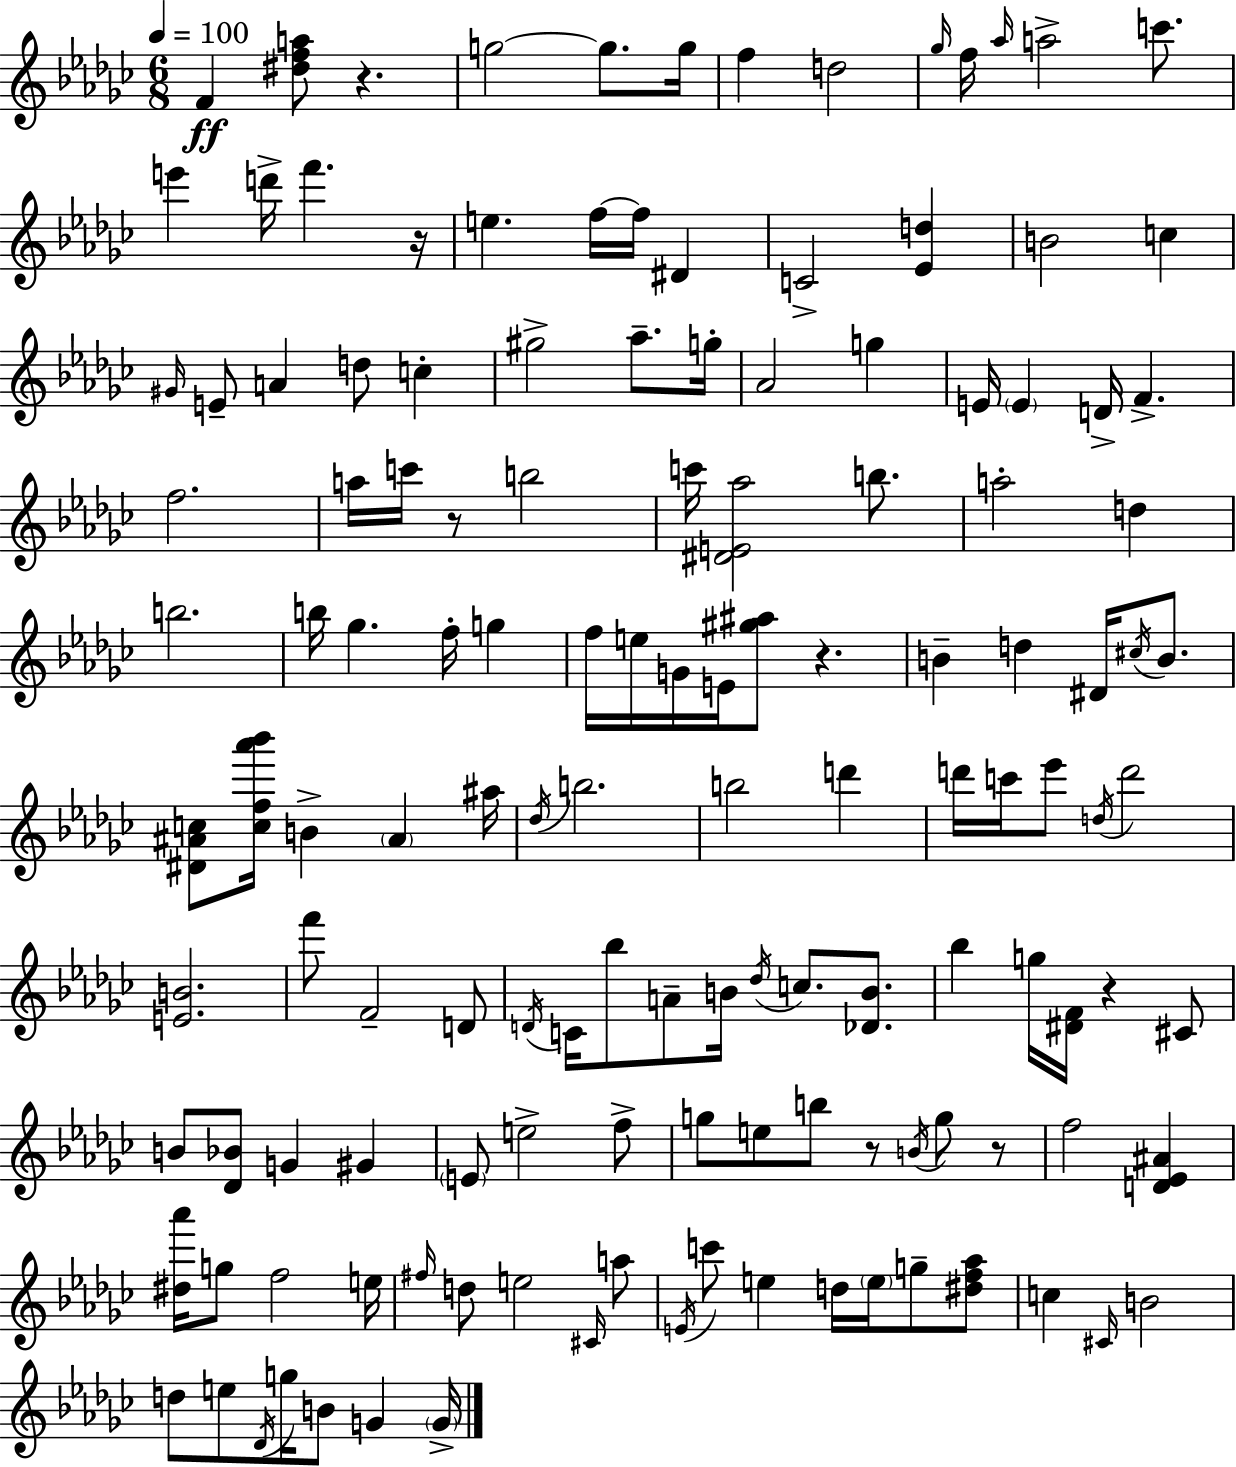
F4/q [D#5,F5,A5]/e R/q. G5/h G5/e. G5/s F5/q D5/h {Gb5/s} F5/s {Ab5/s} A5/h C6/e. E6/q D6/s F6/q. R/s E5/q. F5/s F5/s D#4/q C4/h [Eb4,D5]/q B4/h C5/q {G#4/s} E4/e A4/q D5/e C5/q G#5/h Ab5/e. G5/s Ab4/h G5/q E4/s E4/q D4/s F4/q. F5/h. A5/s C6/s R/e B5/h C6/s [D#4,E4,Ab5]/h B5/e. A5/h D5/q B5/h. B5/s Gb5/q. F5/s G5/q F5/s E5/s G4/s E4/s [G#5,A#5]/e R/q. B4/q D5/q D#4/s {C#5/s} B4/e. [D#4,A#4,C5]/e [C5,F5,Ab6,Bb6]/s B4/q A#4/q A#5/s {Db5/s} B5/h. B5/h D6/q D6/s C6/s Eb6/e {D5/s} D6/h [E4,B4]/h. F6/e F4/h D4/e {D4/s} C4/s Bb5/e A4/e B4/s {Db5/s} C5/e. [Db4,B4]/e. Bb5/q G5/s [D#4,F4]/s R/q C#4/e B4/e [Db4,Bb4]/e G4/q G#4/q E4/e E5/h F5/e G5/e E5/e B5/e R/e {B4/s} G5/e R/e F5/h [D4,Eb4,A#4]/q [D#5,Ab6]/s G5/e F5/h E5/s {F#5/s} D5/e E5/h {C#4/s} A5/e {E4/s} C6/e E5/q D5/s E5/s G5/e [D#5,F5,Ab5]/e C5/q {C#4/s} B4/h D5/e E5/e {Db4/s} G5/s B4/e G4/q G4/s